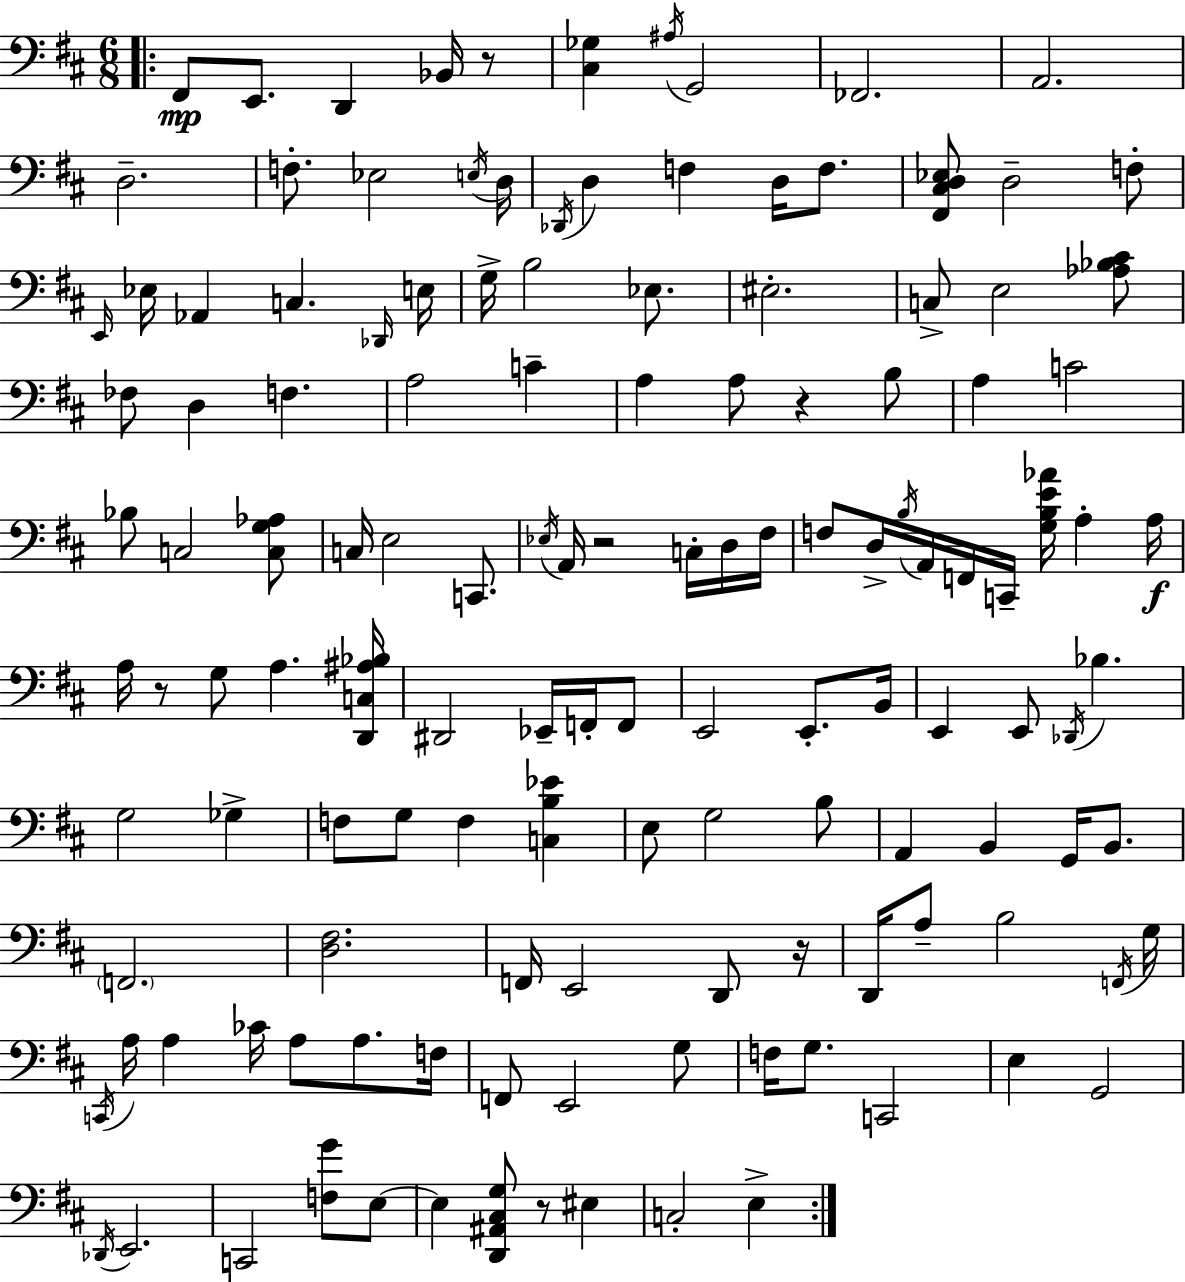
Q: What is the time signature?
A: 6/8